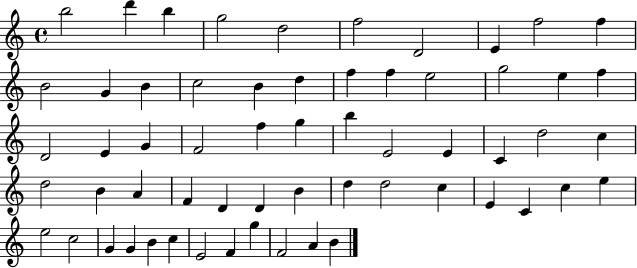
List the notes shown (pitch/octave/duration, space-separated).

B5/h D6/q B5/q G5/h D5/h F5/h D4/h E4/q F5/h F5/q B4/h G4/q B4/q C5/h B4/q D5/q F5/q F5/q E5/h G5/h E5/q F5/q D4/h E4/q G4/q F4/h F5/q G5/q B5/q E4/h E4/q C4/q D5/h C5/q D5/h B4/q A4/q F4/q D4/q D4/q B4/q D5/q D5/h C5/q E4/q C4/q C5/q E5/q E5/h C5/h G4/q G4/q B4/q C5/q E4/h F4/q G5/q F4/h A4/q B4/q